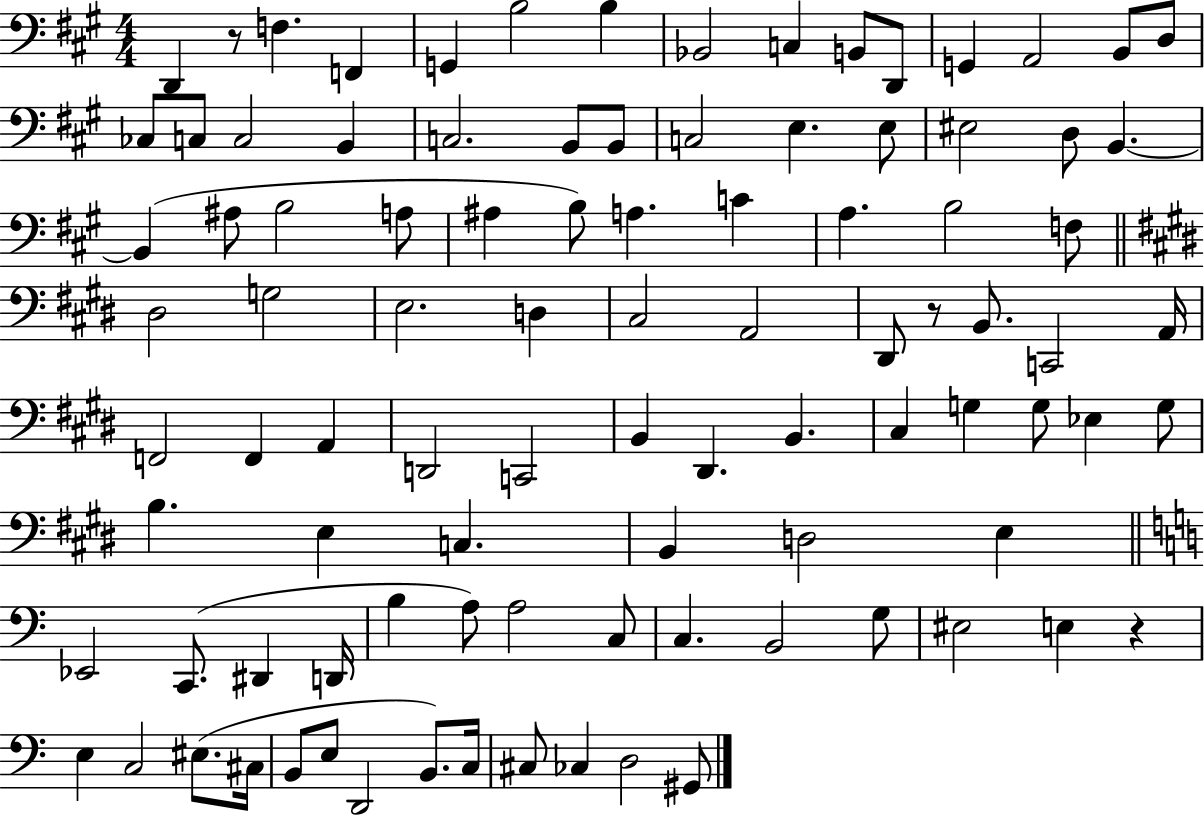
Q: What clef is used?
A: bass